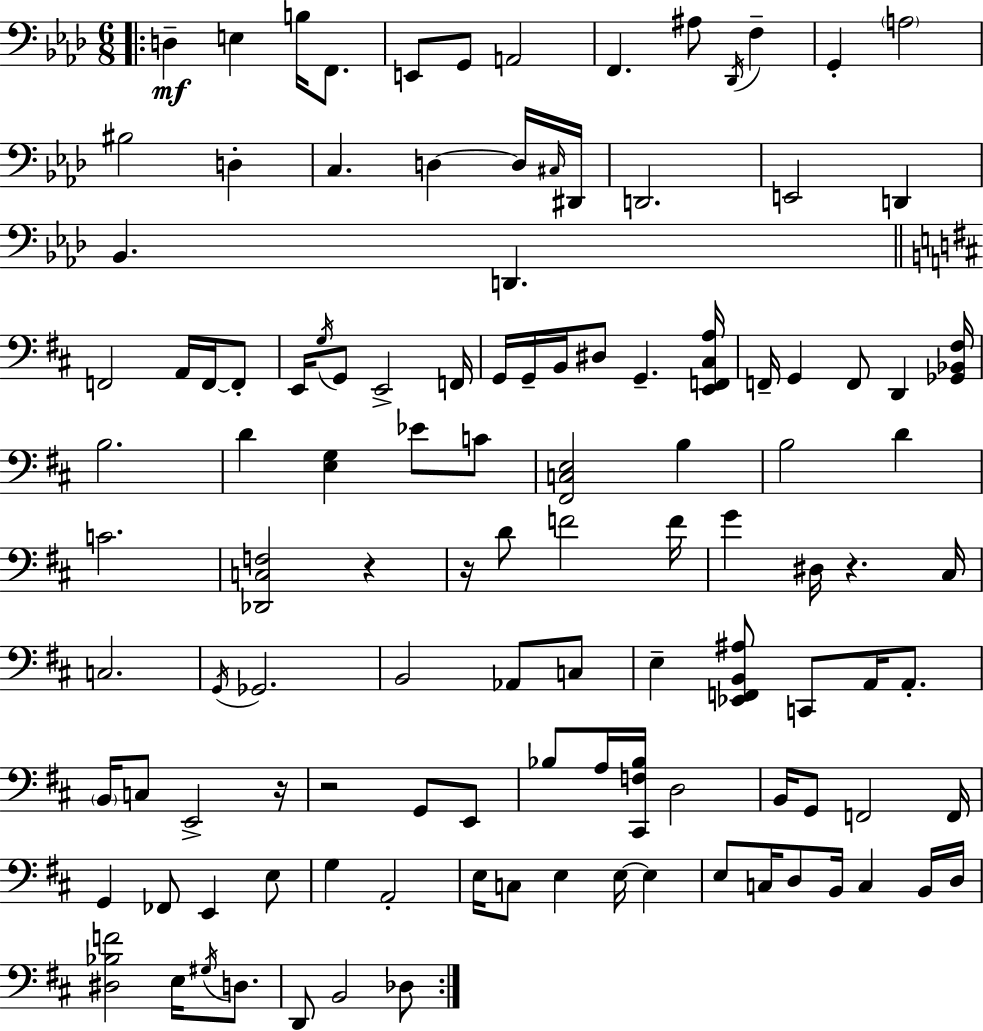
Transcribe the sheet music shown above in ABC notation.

X:1
T:
M:6/8
L:1/8
K:Ab clef=bass
|: !mf!!tenuto!=D,2 =E,2 =B,/2 F,,3/2 | =E,, G,, =A,,4 | F,,3 ^A, {/D,,/2} !tenuto!F,2 | .G,,2 =A,4 |
^B,4 .=D,2 | C,3 =D,2- =D,/2 {^C,/2} ^D,,/2 | =D,,6 | =E,,4 =D,,2 |
B,,3 =D,,3 ||
K:D clef=bass
=F,,4 A,,/2 =F,,/2- .=F,, | E,,/2 {/G,/2} G,, !accent!E,,4 =F,,/2 | G,,/2 !tenuto!G,,/2 B,,/2 ^D, !tenuto!G,,3 [E,,=F,,C,A,]/2 | !tenuto!=F,,/2 G,,2 =F,, D,,2 [_G,,_B,,^F,]/2 |
B,6 | D2 [E,G,]2 _E =C | [F,,=C,E,]4 B,2 | B,4 D2 |
=C6 | [_D,,=C,=F,]4 z2 | z/2 D =F4 =F/2 | G2 ^D,/2 z3 C,/2 |
=C,6 | {/G,,/2} _G,,6 | B,,4 _A,, =C, | !tenuto!E,2 [_E,,=F,,B,,^A,] =C,, =A,,/2 .=A,,3/2 |
B,,/2 =C, !accent!E,,4 z/2 | z4 G,, E,, | _B, A,/2 [C,,=F,_B,]/2 D,4 | B,,/2 G,, =F,,4 =F,,/2 |
G,,2 _F,, E,,2 E, | G,2 .A,,4 | E,/2 =C, E,2 E,/2- E,2 | E, =C,/2 D, B,,/2 =C,2 B,,/2 D,/2 |
[^D,_B,=F]4 E,/2 {/^G,/2} =D,3/2 | D,, B,,4 _D, :|